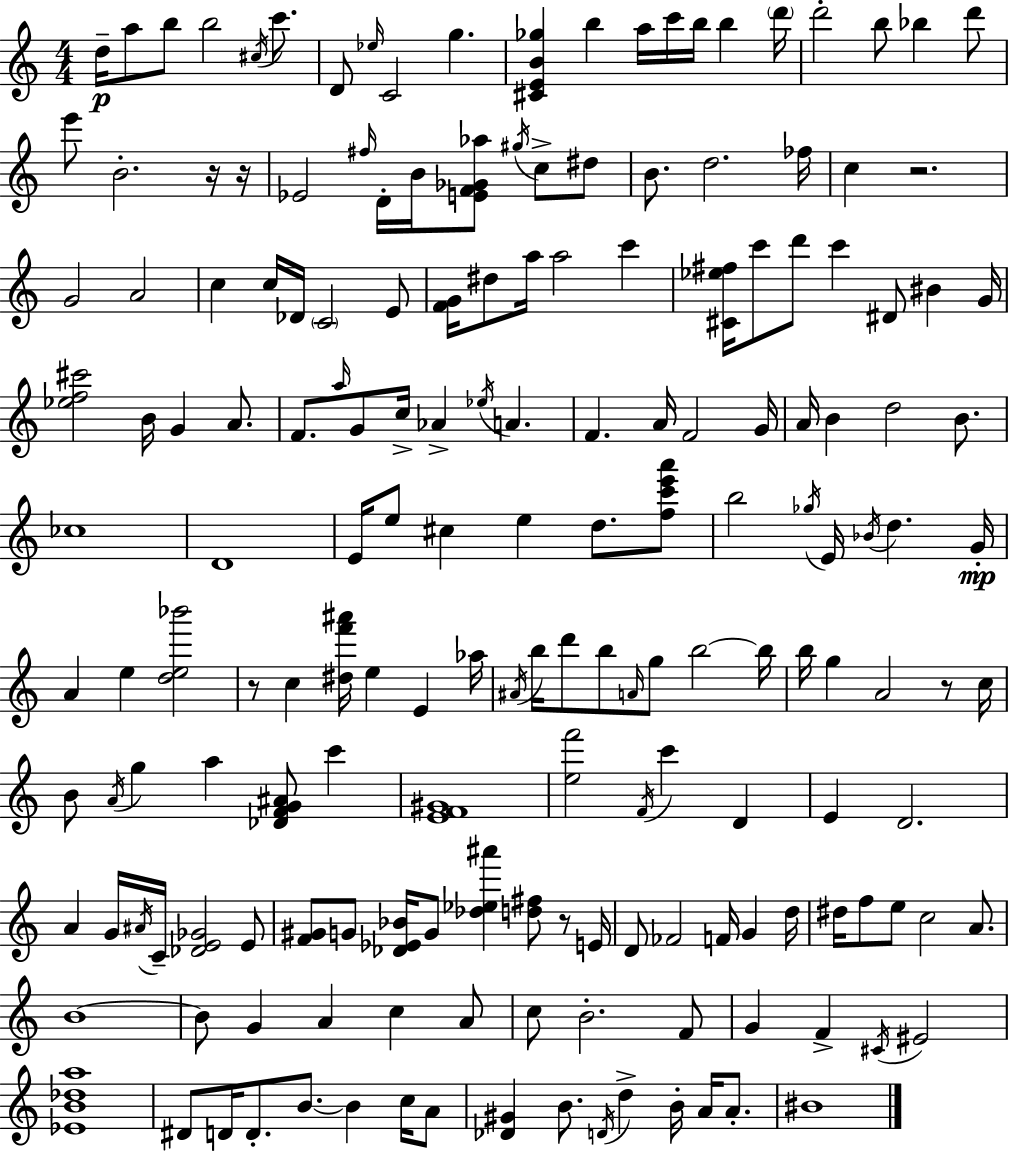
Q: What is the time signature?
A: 4/4